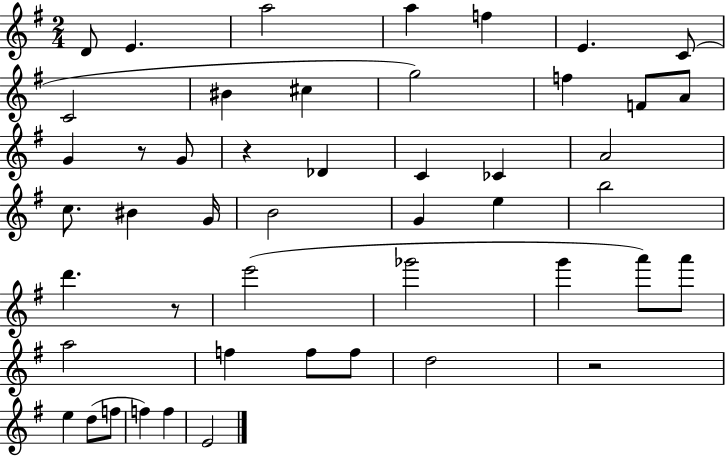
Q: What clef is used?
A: treble